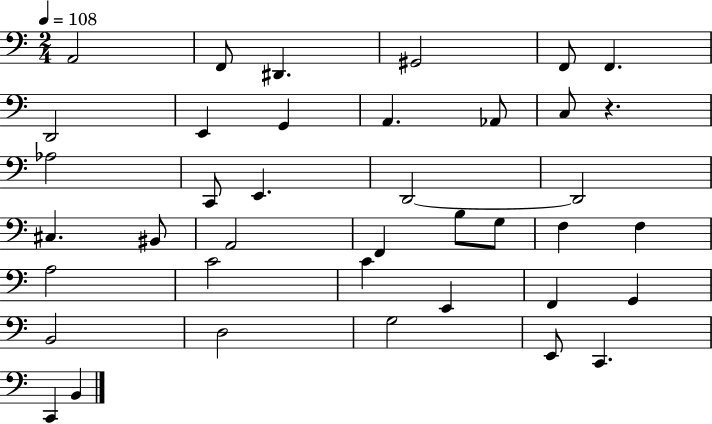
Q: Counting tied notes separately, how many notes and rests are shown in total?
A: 39